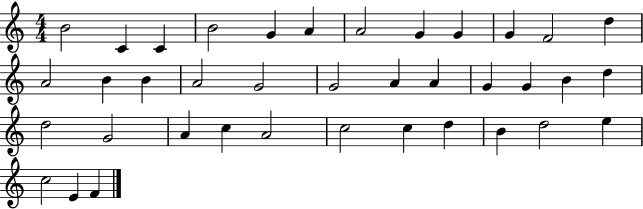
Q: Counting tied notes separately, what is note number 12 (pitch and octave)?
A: D5